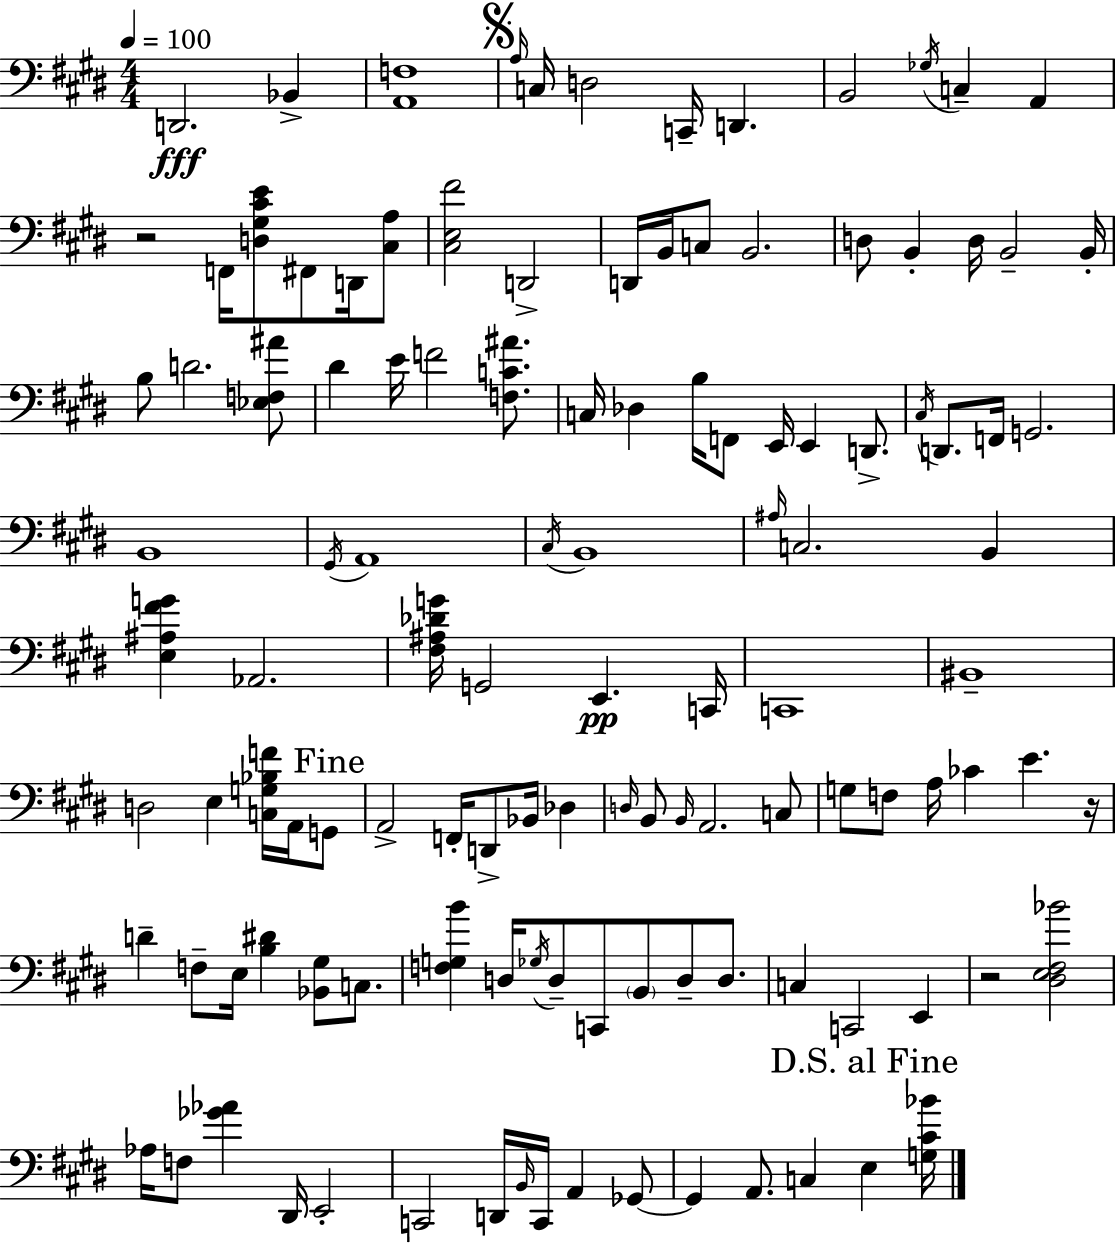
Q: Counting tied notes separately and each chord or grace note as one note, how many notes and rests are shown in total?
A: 119